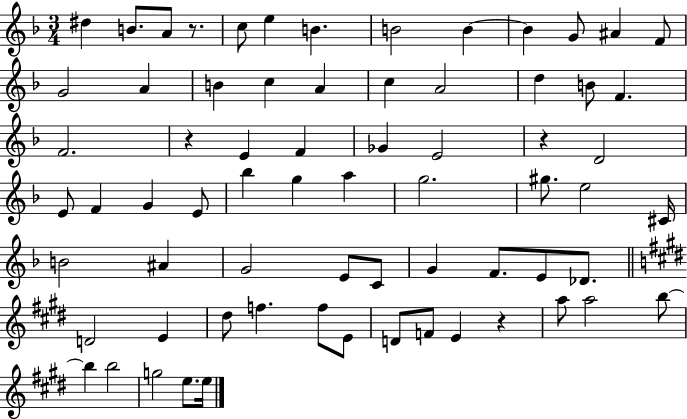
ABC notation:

X:1
T:
M:3/4
L:1/8
K:F
^d2 =B3/2 A z3/2 | c e2 =B3 | =B4 =B2- | =B2 G ^A2 F |
G4 A2 | =B2 c2 A2 | c2 A4 | d2 =B F3 |
F6 | z2 E2 F2 | _G2 E4 | z2 D4 |
E F2 G2 E | b2 g2 a2 | g6 | ^g3/2 e4 ^C/2 |
=B4 ^A2 | G4 E C | G2 F3/2 E _D3/2 ||
K:E
=D4 E2 | d =f3 =f E | =D =F E2 z2 | a a4 b- |
b2 b4 | =g4 e3/2 e/2 |]